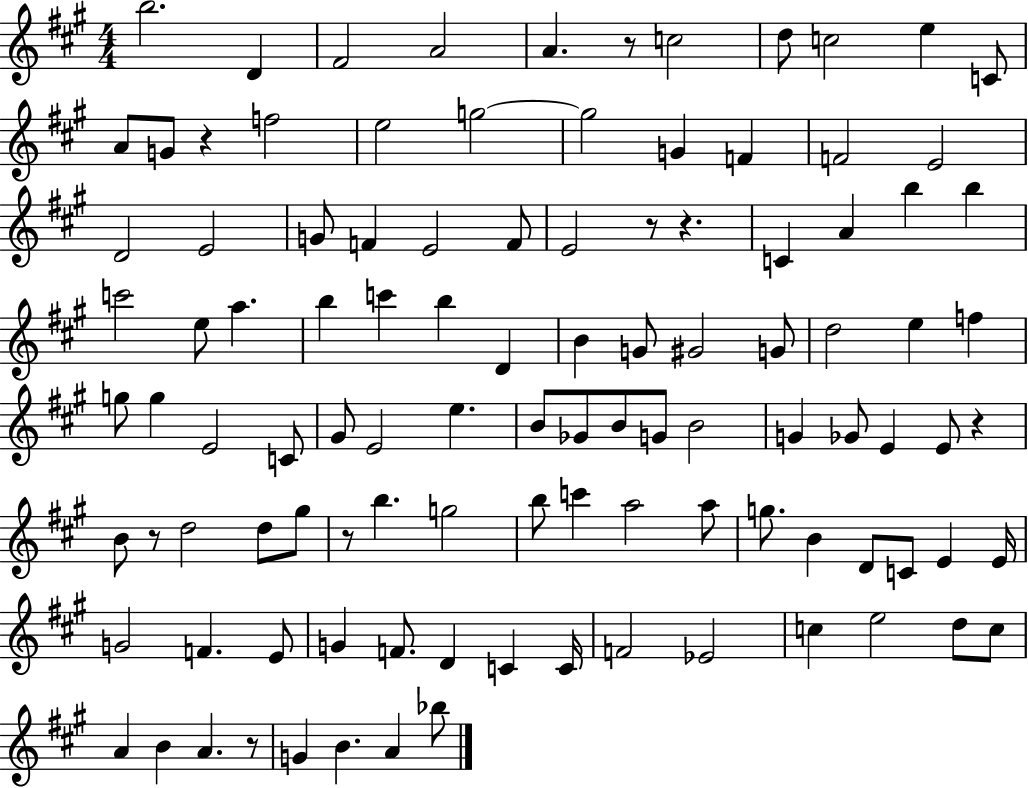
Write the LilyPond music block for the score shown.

{
  \clef treble
  \numericTimeSignature
  \time 4/4
  \key a \major
  b''2. d'4 | fis'2 a'2 | a'4. r8 c''2 | d''8 c''2 e''4 c'8 | \break a'8 g'8 r4 f''2 | e''2 g''2~ | g''2 g'4 f'4 | f'2 e'2 | \break d'2 e'2 | g'8 f'4 e'2 f'8 | e'2 r8 r4. | c'4 a'4 b''4 b''4 | \break c'''2 e''8 a''4. | b''4 c'''4 b''4 d'4 | b'4 g'8 gis'2 g'8 | d''2 e''4 f''4 | \break g''8 g''4 e'2 c'8 | gis'8 e'2 e''4. | b'8 ges'8 b'8 g'8 b'2 | g'4 ges'8 e'4 e'8 r4 | \break b'8 r8 d''2 d''8 gis''8 | r8 b''4. g''2 | b''8 c'''4 a''2 a''8 | g''8. b'4 d'8 c'8 e'4 e'16 | \break g'2 f'4. e'8 | g'4 f'8. d'4 c'4 c'16 | f'2 ees'2 | c''4 e''2 d''8 c''8 | \break a'4 b'4 a'4. r8 | g'4 b'4. a'4 bes''8 | \bar "|."
}